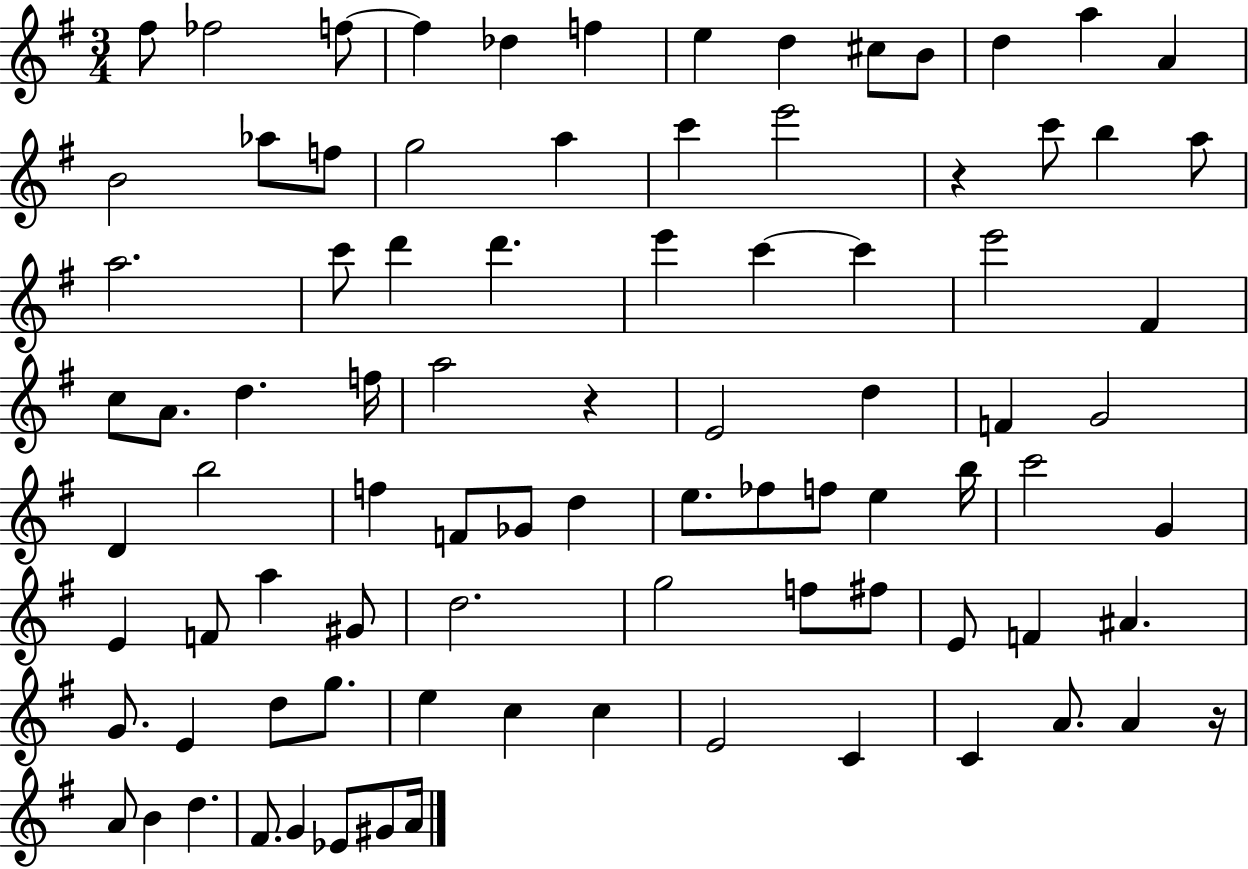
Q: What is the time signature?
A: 3/4